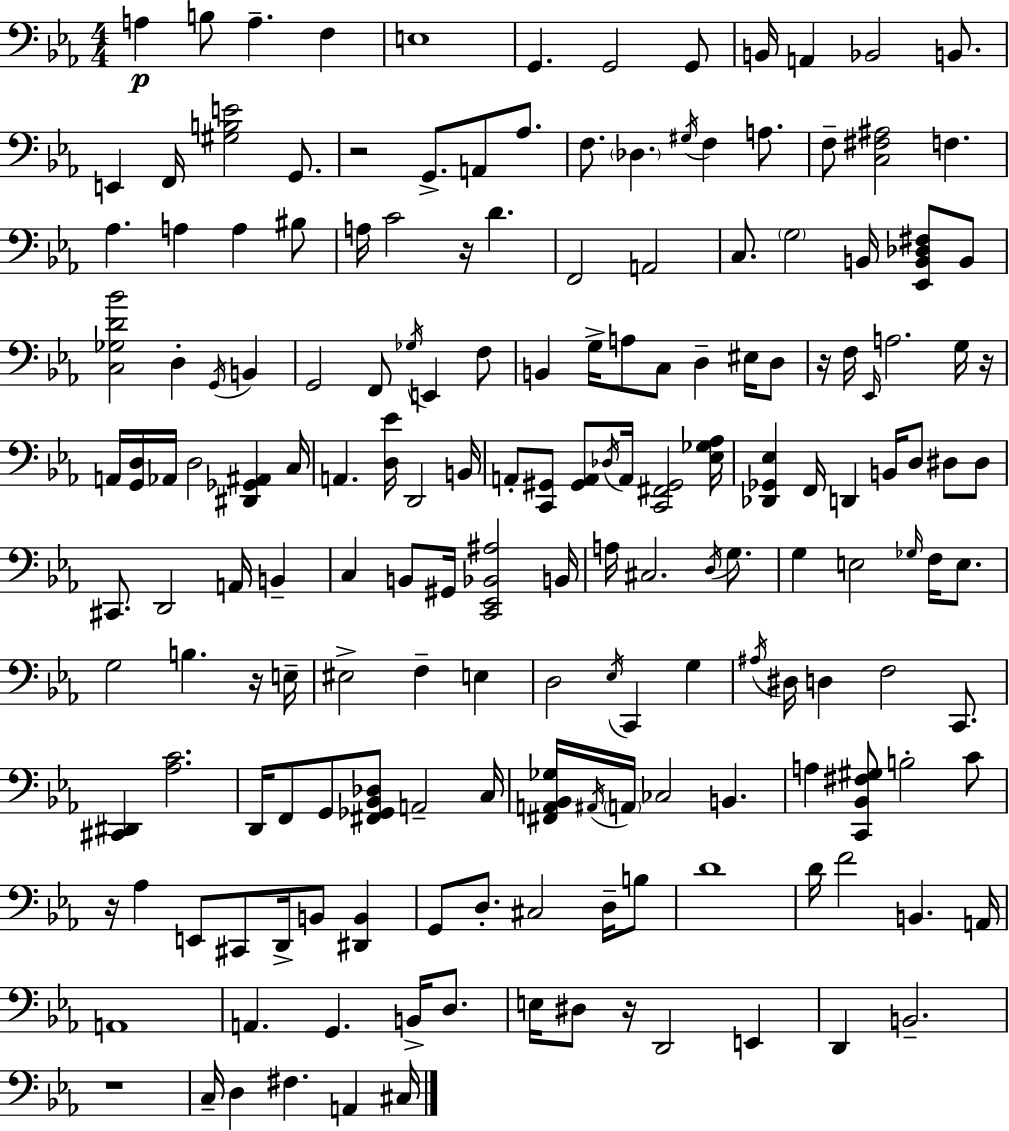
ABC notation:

X:1
T:
M:4/4
L:1/8
K:Cm clef=bass
!p!=A,2 =B, !tenuto!=A,3 F,2 | =E,8 | G,,3 G,,4 G,, | =B,,/2 =A,,2 _B,,4 =B,,3/2 |
=E,,2 F,,/2 [^G,=B,=E]4 =G,,3/2 | z4 !accent!G,,3/2 =A,, _A,3/2 | F,3/2 _D,3 {/^G,/2} F,2 =A,3/2 | !tenuto!F, [C,^F,^A,]4 =F,3 |
A,3 =A,2 =A,2 ^B, | =A,/2 C4 z/2 D3 | F,,4 =A,,4 | C,3/2 G,4 =B,,/2 [E,,=B,,_D,^F,] =B,, |
[C,_G,DB]4 .D,2 {/=G,,/2} =B,,2 | G,,4 F,, {/_G,/2} =E,,2 F, | =B,,2 !accent!G,/2 =A, C, !tenuto!D,2 ^E,/2 D, | z/2 F,/2 {E,,/2} =A,6 G,/2 z/2 |
=A,,/2 [G,,D,]/2 _A,,/2 D,4 [^D,,_G,,^A,,]2 C,/2 | =A,,3 [D,E]/2 D,,4 =B,,/2 | .=A,, [C,,^G,,] [^G,,=A,,] {/_D,/2} =A,,/2 [C,,^F,,^G,,]4 [E,_G,_A,]/2 | [_D,,_G,,E,]2 F,,/2 =D,,2 =B,,/2 =D, ^D, ^D, |
^C,,3/2 D,,4 =A,,/2 !tenuto!=B,,2 | C,2 =B,, ^G,,/2 [C,,E,,_B,,^A,]4 =B,,/2 | =A,/2 ^C,6 {/D,/2} G,3/2 | G,2 =E,4 {_G,/2} F,/2 =E,3/2 |
G,4 =B,3 z/2 !tenuto!=E,/2 | !accent!^E,4 !tenuto!F,2 =E,2 | D,4 {/E,/2} C,,2 G,2 | {/^A,/2} ^D,/2 =D,2 F,4 C,,3/2 |
[^C,,^D,,]2 [A,=C]6 | D,,/2 F,, G,, [^F,,_G,,B,,_D,] !tenuto!=A,,4 C,/2 | [^F,,=A,,B,,_G,]/2 {/^A,,/2} =A,,/2 _C,4 =B,,3 | =A,2 [C,,B,,^F,^G,] .=B,4 C |
z/2 A,2 =E,, ^C,, !accent!D,,/2 =B,, [^D,,=B,,]2 | G,, .D,3/2 ^C,4 !tenuto!D,/2 =B, | D8 | D/2 F4 =B,,3 =A,,/2 |
=A,,8 | =A,,3 G,,3 !accent!=B,,/2 D,3/2 | =E,/2 ^D, z/2 =D,,4 =E,,2 | D,,2 !tenuto!=B,,6 |
z8 | !tenuto!C,/2 D,2 ^F,3 =A,,2 ^C,/2 |]